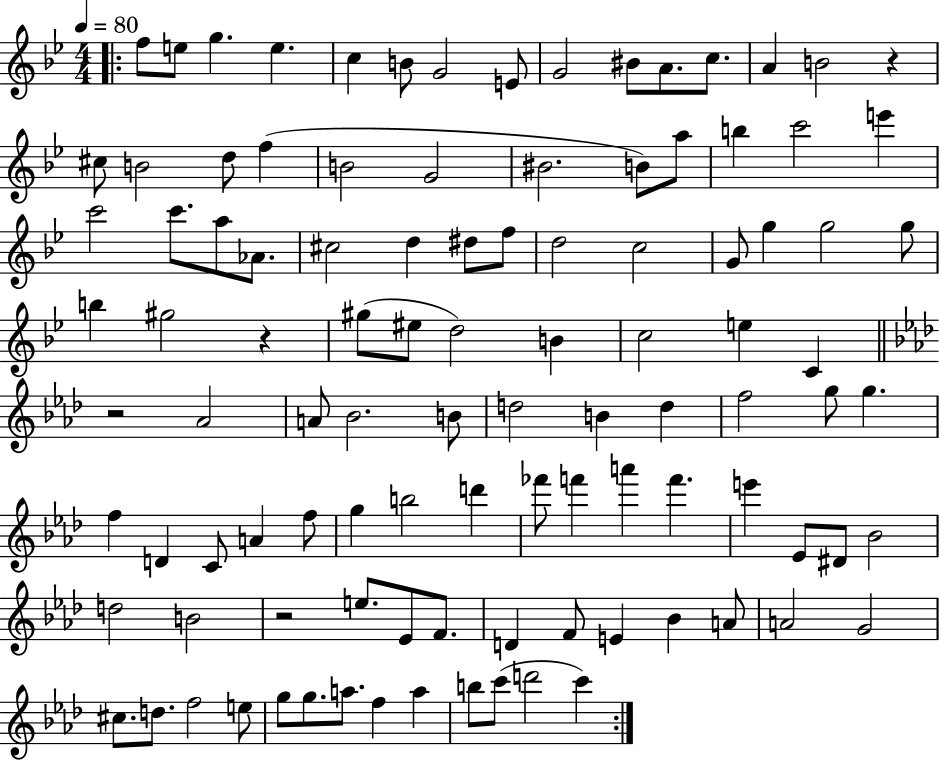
X:1
T:
M:4/4
L:1/8
Q:1/4=80
K:Bb
|: f =e g3 =e3 | c2 =B G4 =E | G4 ^B A3/2 c3/2 | A2 =B4 z2 |
^c =B4 d (f2 | =B4 G4 | ^B6 =B) a | =b2 c'4 =e'2 |
c'4 c'3/2 a _A3/2 | ^c4 d2 ^d f | d4 c4 | G g2 g4 g |
=b2 ^g4 z2 | (^g ^e d4) =B2 | c4 =e2 C2 ||
K:Fm
z4 A4 | =A B6 =B | =d4 =B2 =d2 | f4 g g3 |
f2 =D2 C =A2 f | g2 =b4 =d'2 | _f' =f'2 =a'2 =f'3 | =e'2 _E ^D B4 |
=d4 =B4 | z4 =e3/2 _E F3/2 | =D2 F =E2 B2 =A | =A4 G4 |
^c3/2 =d3/2 f4 =e | g g3/2 =a3/2 f2 =a2 | =b (c' =d'4 c'2) :|